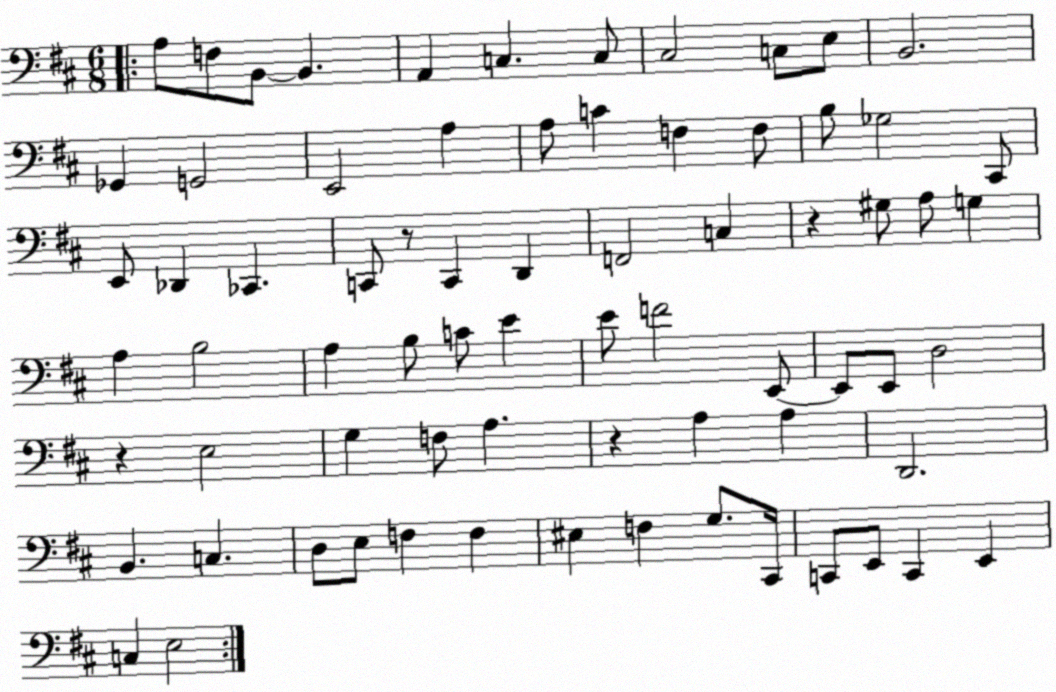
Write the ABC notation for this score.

X:1
T:
M:6/8
L:1/8
K:D clef=bass
|: A, =F, B,,- B,,3 | A,,2 =C,3 =C, | C,4 =C, E, | B,,6 |
_G,,2 =G,,4 | E,,4 A,2 | A, =C2 =F,2 =F, | B, _G,4 C,, |
E,, _D,,2 _C,,3 | =C,, z =C,,2 D,,2 | =F,,4 =C,2 | z2 ^G, A, =G,2 |
A,2 B,4 | A,2 B, =C E2 | E =F4 E,,- | E,, E,, D,4 |
z2 E,4 | G,2 =F, A,3 | z2 A,2 A,2 | D,,6 |
B,,3 =C,3 | D, E, =F,2 =F,2 | ^E,2 =F,2 G,3/2 C,,/2 | =C,, E,, =C,,2 E,,2 |
=C,2 E,4 :|